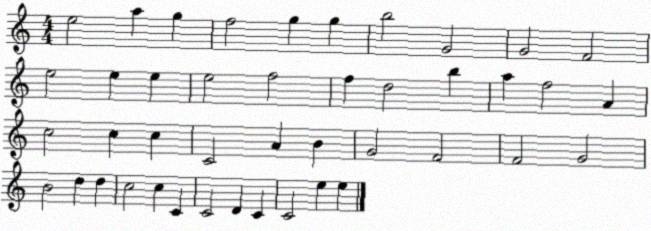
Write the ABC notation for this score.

X:1
T:
M:4/4
L:1/8
K:C
e4 a2 g2 | f4 g2 g2 | b4 G4 | G4 F4 |
e4 e2 e2 | e4 f4 | f2 d4 b2 | a2 f4 A2 |
c4 c2 c2 | C4 A2 B2 | G4 F4 | F4 G4 |
B4 d2 d2 | c4 c2 C2 | C4 D2 C2 | C4 e2 e2 |]